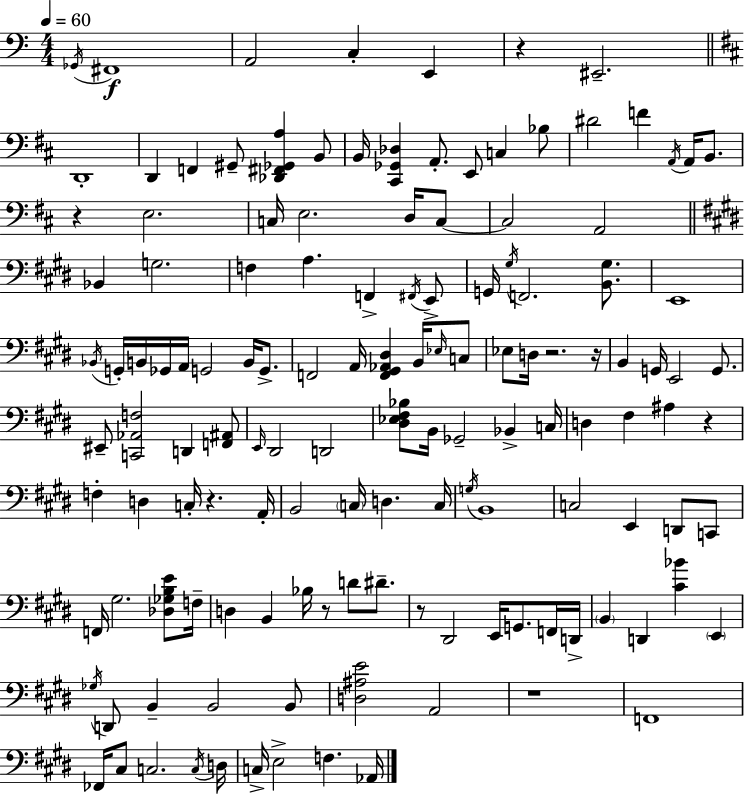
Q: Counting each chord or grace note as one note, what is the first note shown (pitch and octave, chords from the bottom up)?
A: Gb2